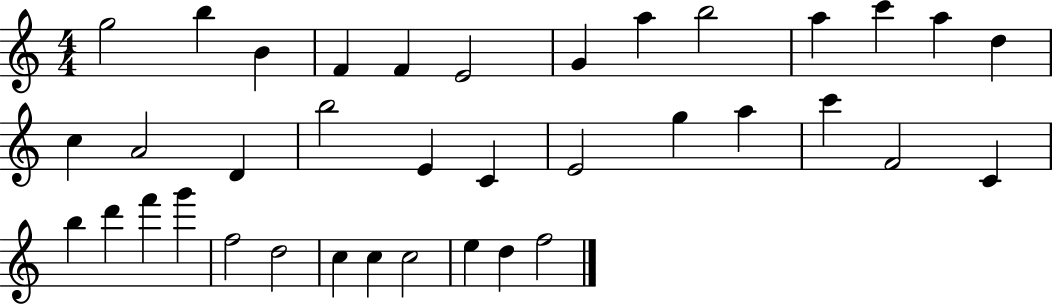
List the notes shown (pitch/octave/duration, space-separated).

G5/h B5/q B4/q F4/q F4/q E4/h G4/q A5/q B5/h A5/q C6/q A5/q D5/q C5/q A4/h D4/q B5/h E4/q C4/q E4/h G5/q A5/q C6/q F4/h C4/q B5/q D6/q F6/q G6/q F5/h D5/h C5/q C5/q C5/h E5/q D5/q F5/h